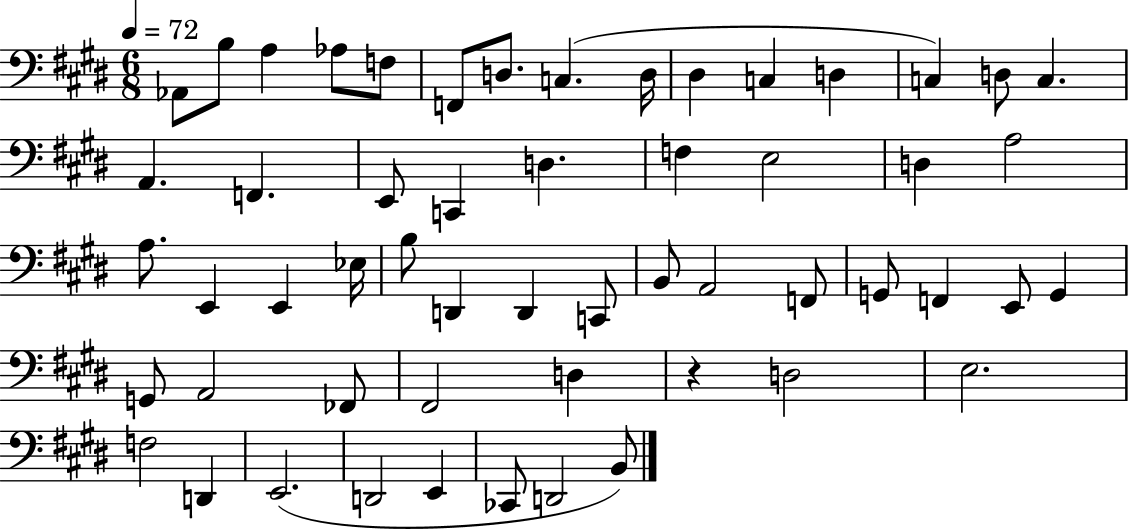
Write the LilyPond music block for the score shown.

{
  \clef bass
  \numericTimeSignature
  \time 6/8
  \key e \major
  \tempo 4 = 72
  aes,8 b8 a4 aes8 f8 | f,8 d8. c4.( d16 | dis4 c4 d4 | c4) d8 c4. | \break a,4. f,4. | e,8 c,4 d4. | f4 e2 | d4 a2 | \break a8. e,4 e,4 ees16 | b8 d,4 d,4 c,8 | b,8 a,2 f,8 | g,8 f,4 e,8 g,4 | \break g,8 a,2 fes,8 | fis,2 d4 | r4 d2 | e2. | \break f2 d,4 | e,2.( | d,2 e,4 | ces,8 d,2 b,8) | \break \bar "|."
}